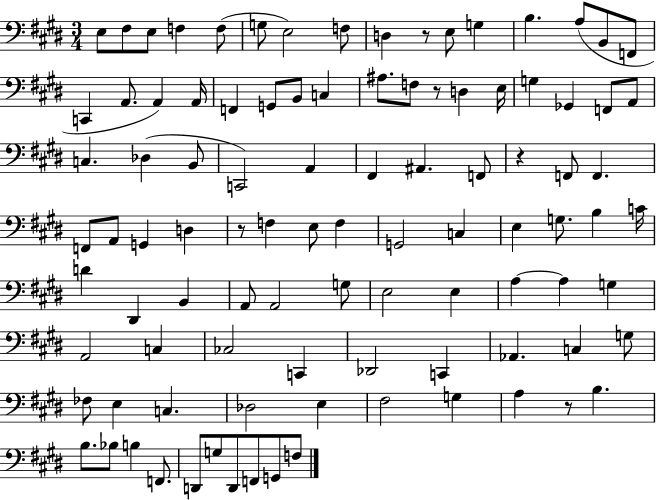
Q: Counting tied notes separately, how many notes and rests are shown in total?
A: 98